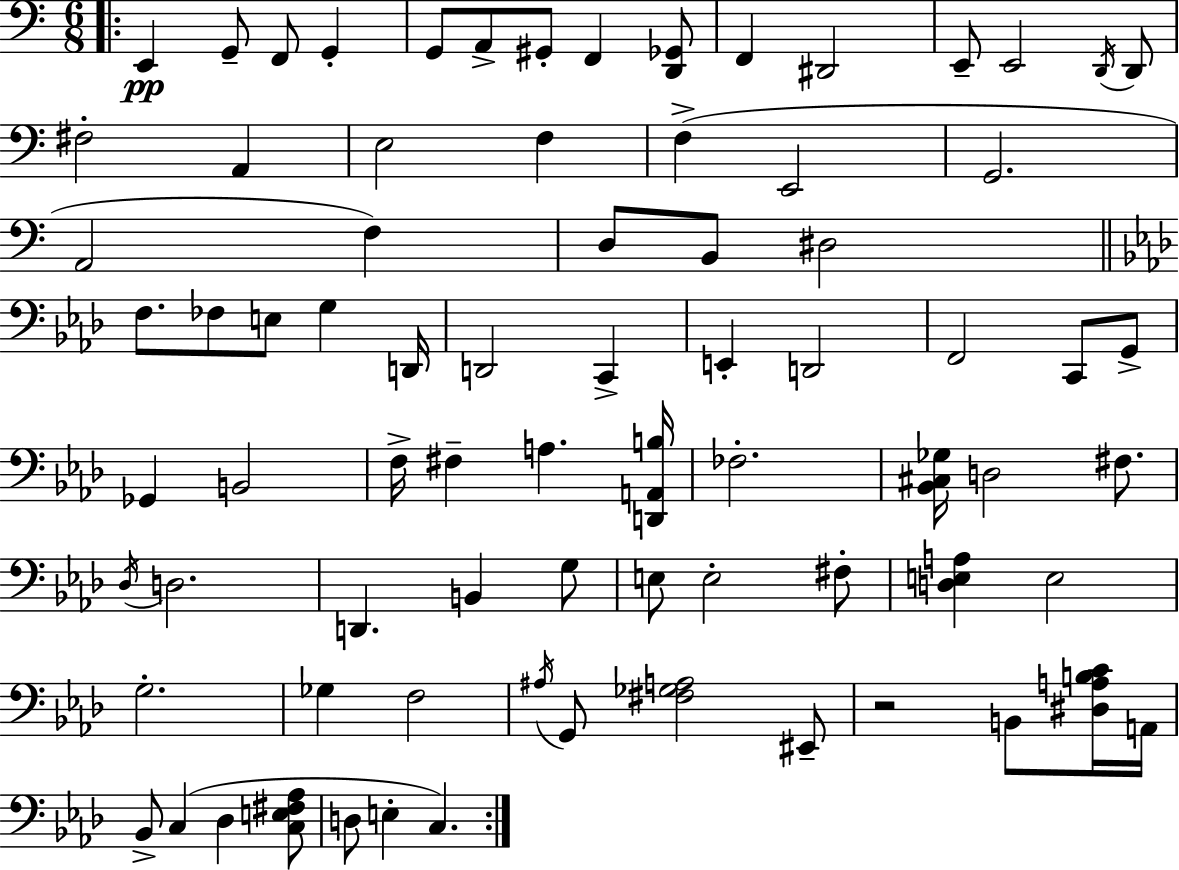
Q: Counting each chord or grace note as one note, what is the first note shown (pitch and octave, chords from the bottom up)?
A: E2